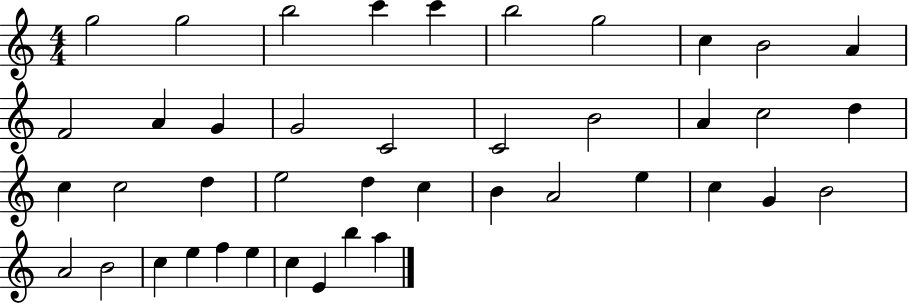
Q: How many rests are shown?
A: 0